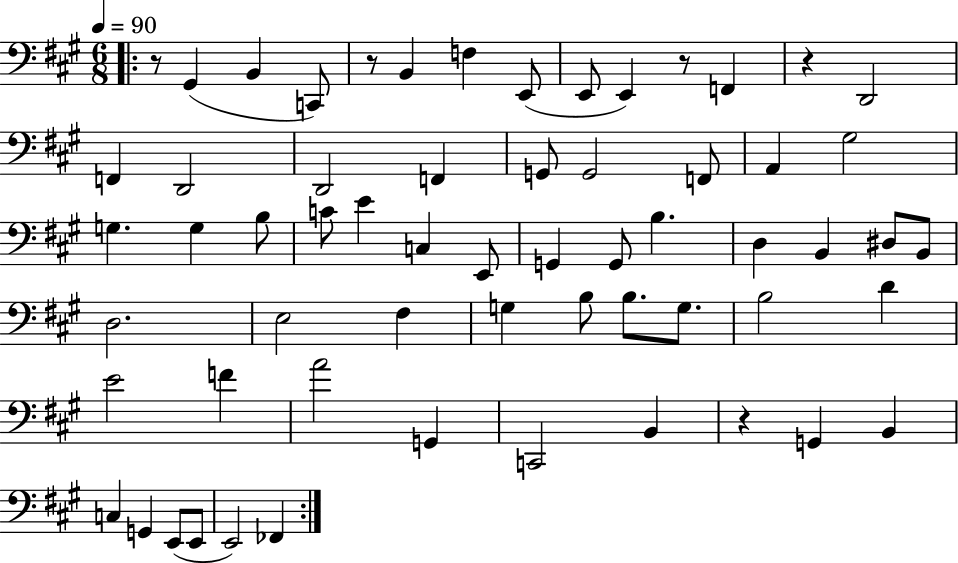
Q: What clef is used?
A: bass